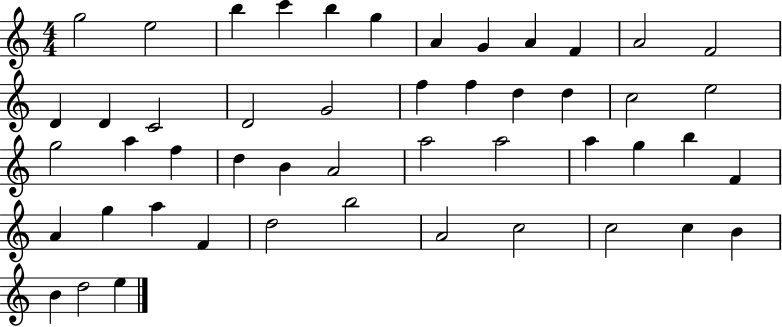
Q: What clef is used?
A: treble